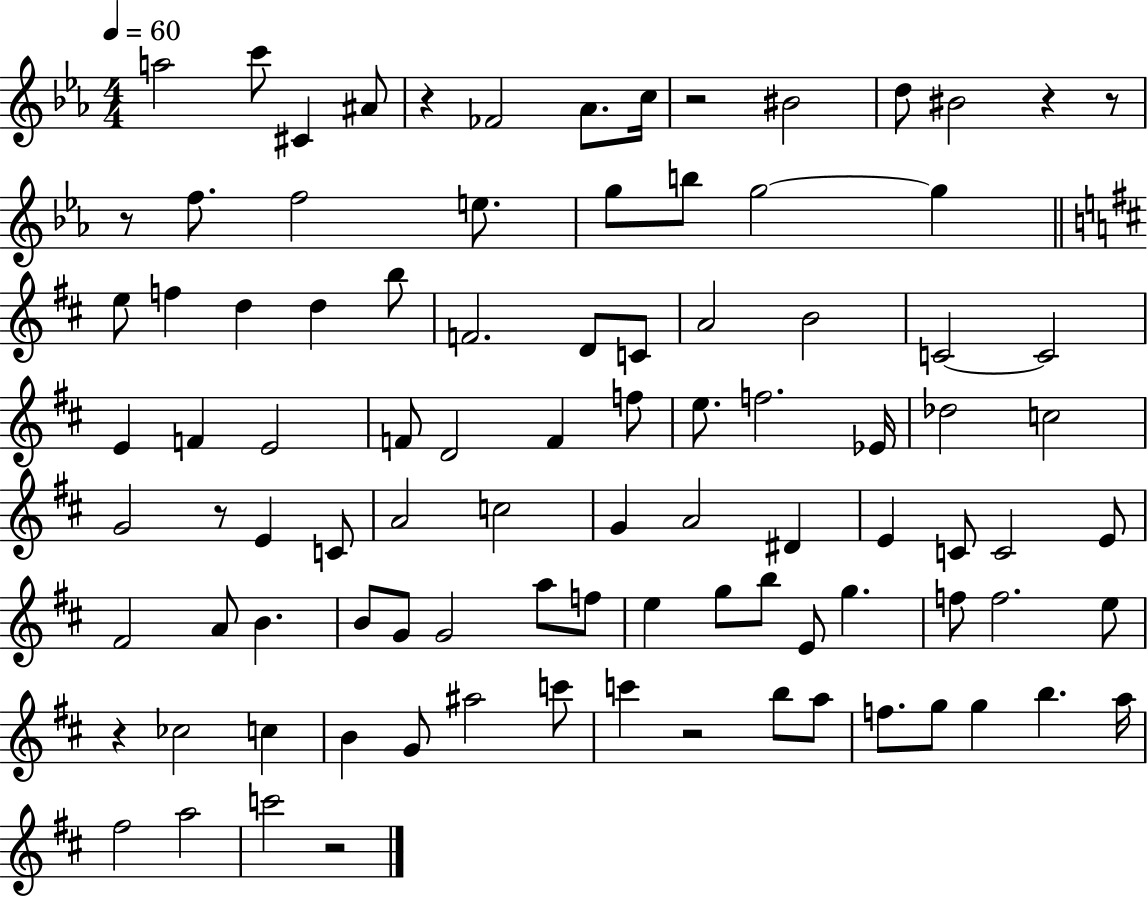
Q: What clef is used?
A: treble